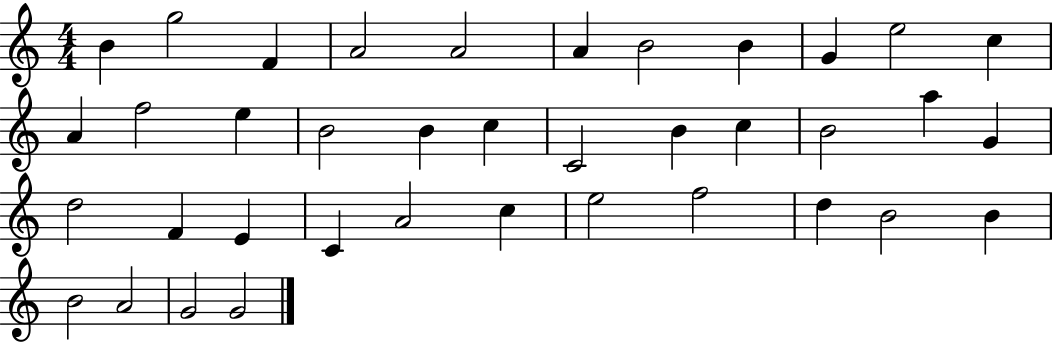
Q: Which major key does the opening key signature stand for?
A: C major